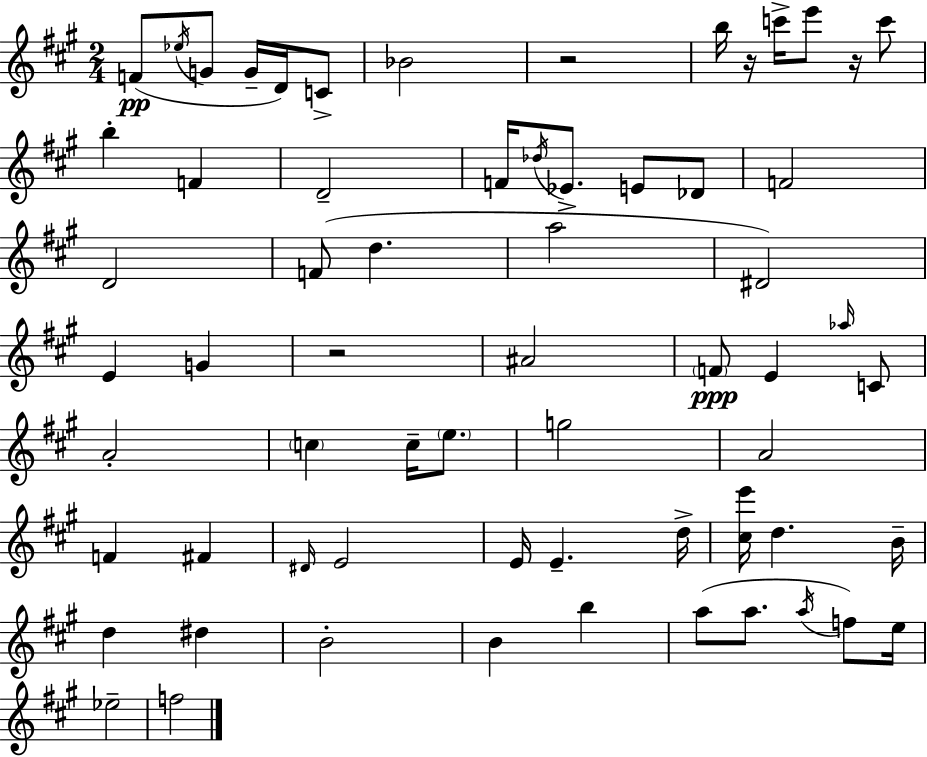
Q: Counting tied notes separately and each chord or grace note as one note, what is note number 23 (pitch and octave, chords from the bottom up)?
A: D5